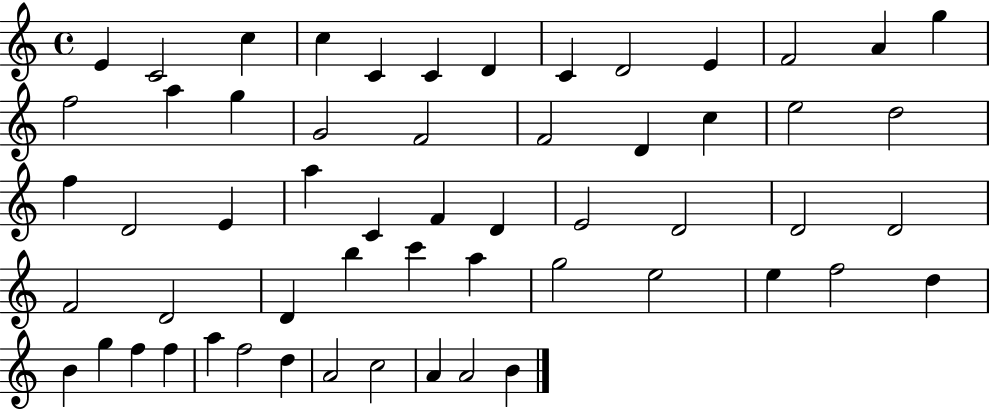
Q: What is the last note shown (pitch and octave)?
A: B4